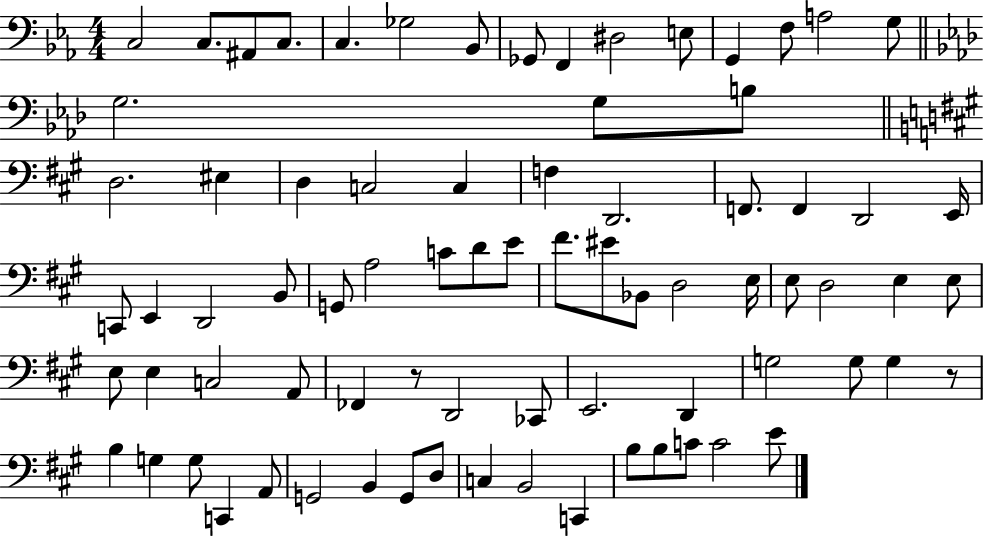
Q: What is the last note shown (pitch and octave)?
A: E4